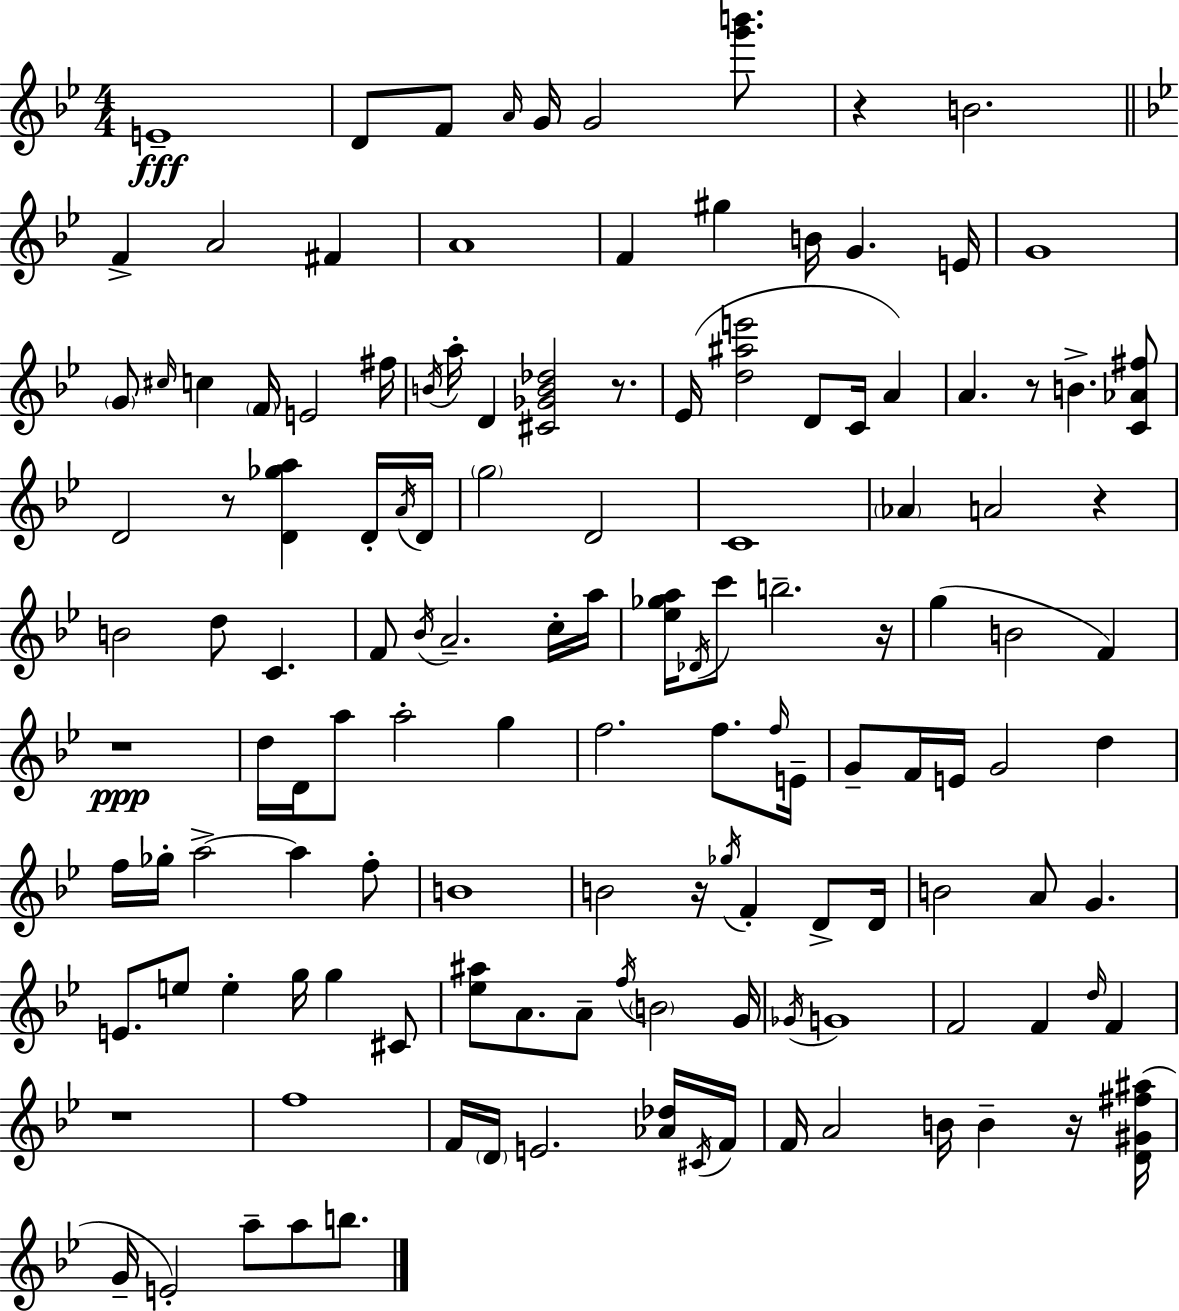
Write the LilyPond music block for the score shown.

{
  \clef treble
  \numericTimeSignature
  \time 4/4
  \key bes \major
  e'1--\fff | d'8 f'8 \grace { a'16 } g'16 g'2 <g''' b'''>8. | r4 b'2. | \bar "||" \break \key g \minor f'4-> a'2 fis'4 | a'1 | f'4 gis''4 b'16 g'4. e'16 | g'1 | \break \parenthesize g'8 \grace { cis''16 } c''4 \parenthesize f'16 e'2 fis''16 | \acciaccatura { b'16 } a''16-. d'4 <cis' ges' b' des''>2 r8. | ees'16( <d'' ais'' e'''>2 d'8 c'16 a'4) | a'4. r8 b'4.-> <c' aes' fis''>8 | \break d'2 r8 <d' ges'' a''>4 d'16-. \acciaccatura { a'16 } d'16 | \parenthesize g''2 d'2 | c'1 | \parenthesize aes'4 a'2 r4 | \break b'2 d''8 c'4. | f'8 \acciaccatura { bes'16 } a'2.-- c''16-. a''16 | <ees'' ges'' a''>16 \acciaccatura { des'16 } c'''8 b''2.-- r16 | g''4( b'2 f'4) | \break r1\ppp | d''16 d'16 a''8 a''2-. g''4 | f''2. f''8. \grace { f''16 } e'16-- | g'8-- f'16 e'16 g'2 d''4 | \break f''16 ges''16-. a''2->~ a''4 f''8-. | b'1 | b'2 r16 \acciaccatura { ges''16 } f'4-. d'8-> d'16 | b'2 a'8 g'4. | \break e'8. e''8 e''4-. g''16 g''4 cis'8 | <ees'' ais''>8 a'8. a'8-- \acciaccatura { f''16 } \parenthesize b'2 g'16 | \acciaccatura { ges'16 } g'1 | f'2 f'4 \grace { d''16 } f'4 | \break r1 | f''1 | f'16 \parenthesize d'16 e'2. <aes' des''>16 \acciaccatura { cis'16 } f'16 | f'16 a'2 b'16 b'4-- r16 <d' gis' fis'' ais''>16( | \break g'16-- e'2-.) a''8-- a''8 b''8. | \bar "|."
}